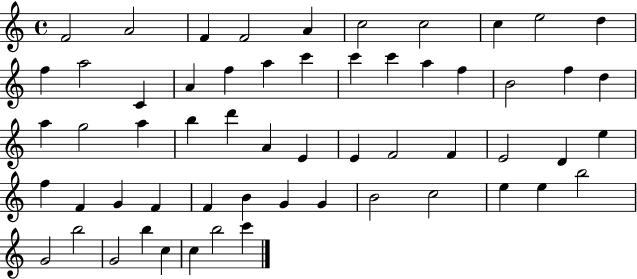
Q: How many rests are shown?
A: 0